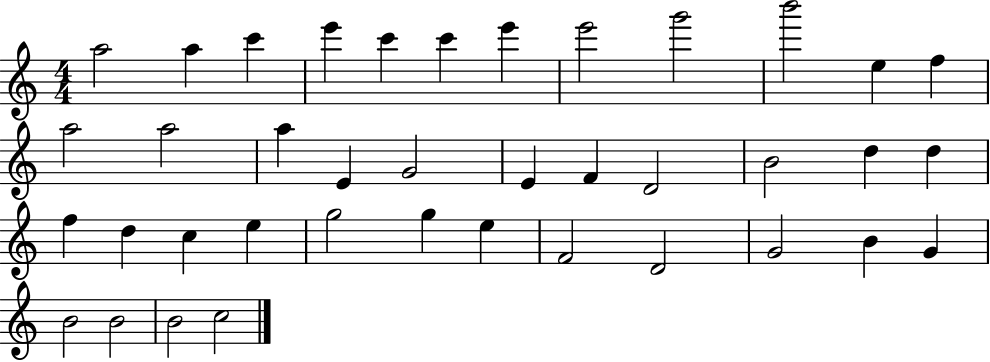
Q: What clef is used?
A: treble